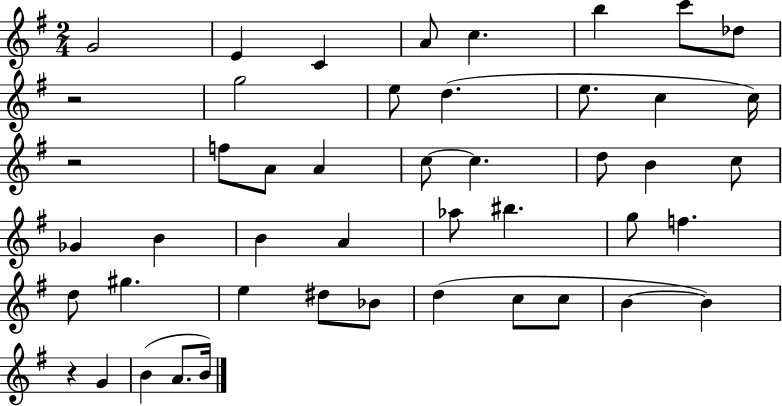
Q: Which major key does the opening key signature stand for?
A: G major